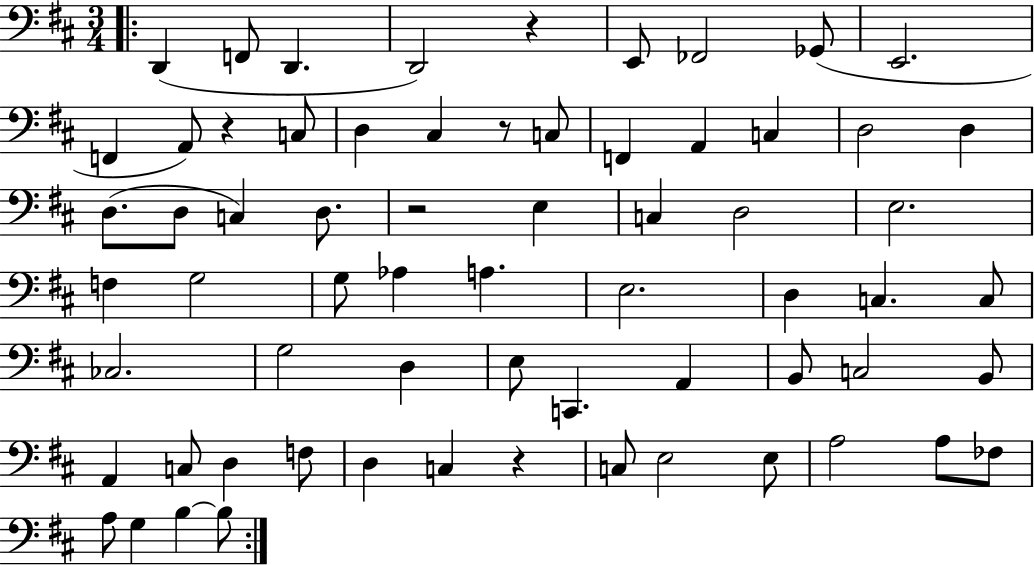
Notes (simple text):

D2/q F2/e D2/q. D2/h R/q E2/e Fb2/h Gb2/e E2/h. F2/q A2/e R/q C3/e D3/q C#3/q R/e C3/e F2/q A2/q C3/q D3/h D3/q D3/e. D3/e C3/q D3/e. R/h E3/q C3/q D3/h E3/h. F3/q G3/h G3/e Ab3/q A3/q. E3/h. D3/q C3/q. C3/e Cb3/h. G3/h D3/q E3/e C2/q. A2/q B2/e C3/h B2/e A2/q C3/e D3/q F3/e D3/q C3/q R/q C3/e E3/h E3/e A3/h A3/e Fb3/e A3/e G3/q B3/q B3/e